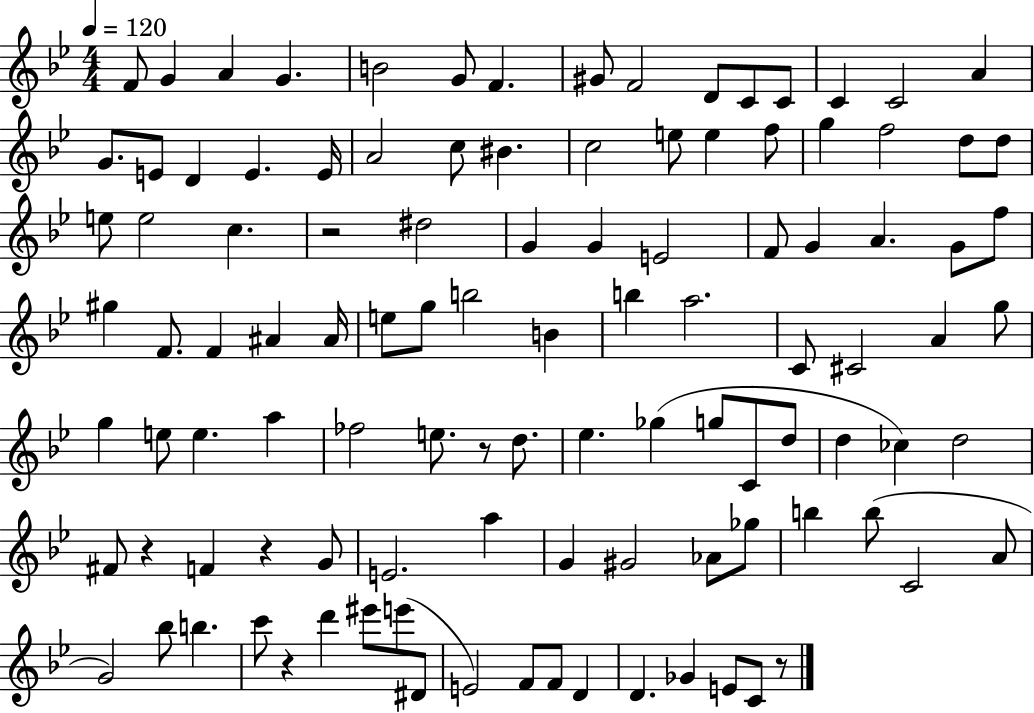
F4/e G4/q A4/q G4/q. B4/h G4/e F4/q. G#4/e F4/h D4/e C4/e C4/e C4/q C4/h A4/q G4/e. E4/e D4/q E4/q. E4/s A4/h C5/e B#4/q. C5/h E5/e E5/q F5/e G5/q F5/h D5/e D5/e E5/e E5/h C5/q. R/h D#5/h G4/q G4/q E4/h F4/e G4/q A4/q. G4/e F5/e G#5/q F4/e. F4/q A#4/q A#4/s E5/e G5/e B5/h B4/q B5/q A5/h. C4/e C#4/h A4/q G5/e G5/q E5/e E5/q. A5/q Fb5/h E5/e. R/e D5/e. Eb5/q. Gb5/q G5/e C4/e D5/e D5/q Cb5/q D5/h F#4/e R/q F4/q R/q G4/e E4/h. A5/q G4/q G#4/h Ab4/e Gb5/e B5/q B5/e C4/h A4/e G4/h Bb5/e B5/q. C6/e R/q D6/q E#6/e E6/e D#4/e E4/h F4/e F4/e D4/q D4/q. Gb4/q E4/e C4/e R/e